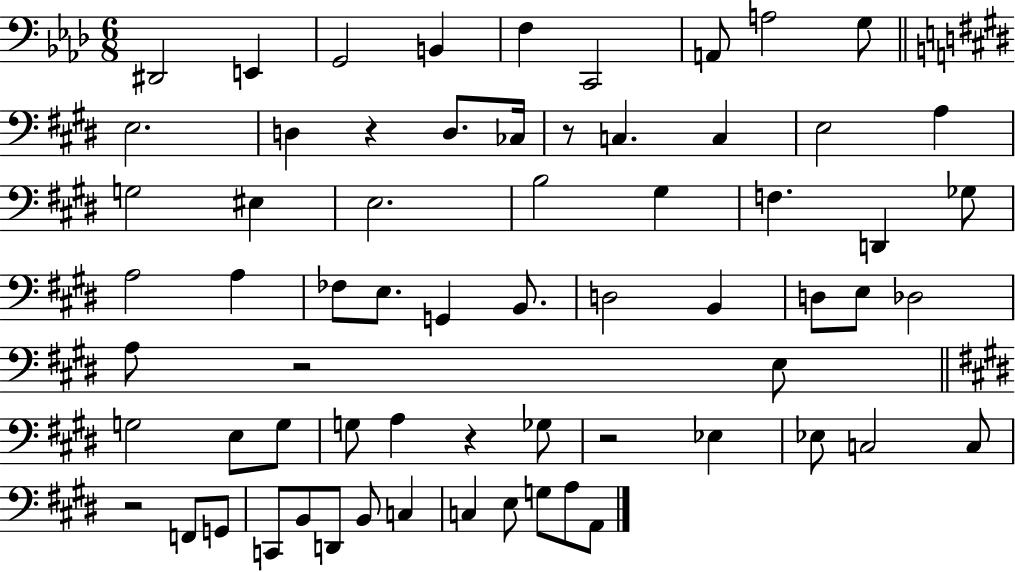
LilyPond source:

{
  \clef bass
  \numericTimeSignature
  \time 6/8
  \key aes \major
  dis,2 e,4 | g,2 b,4 | f4 c,2 | a,8 a2 g8 | \break \bar "||" \break \key e \major e2. | d4 r4 d8. ces16 | r8 c4. c4 | e2 a4 | \break g2 eis4 | e2. | b2 gis4 | f4. d,4 ges8 | \break a2 a4 | fes8 e8. g,4 b,8. | d2 b,4 | d8 e8 des2 | \break a8 r2 e8 | \bar "||" \break \key e \major g2 e8 g8 | g8 a4 r4 ges8 | r2 ees4 | ees8 c2 c8 | \break r2 f,8 g,8 | c,8 b,8 d,8 b,8 c4 | c4 e8 g8 a8 a,8 | \bar "|."
}